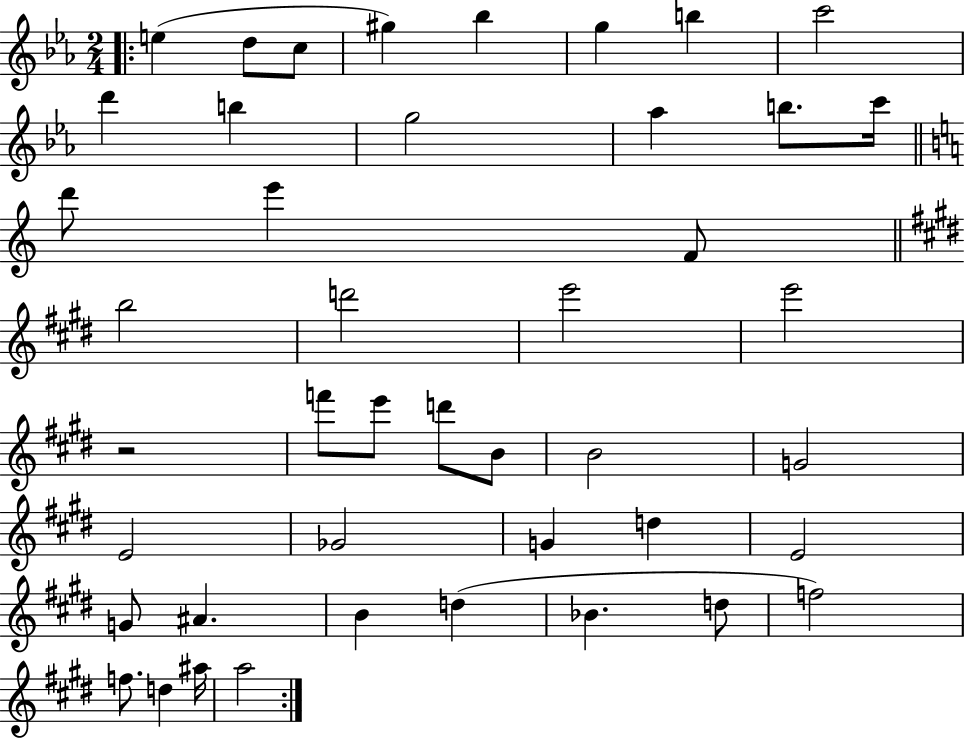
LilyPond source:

{
  \clef treble
  \numericTimeSignature
  \time 2/4
  \key ees \major
  \repeat volta 2 { \bar ".|:" e''4( d''8 c''8 | gis''4) bes''4 | g''4 b''4 | c'''2 | \break d'''4 b''4 | g''2 | aes''4 b''8. c'''16 | \bar "||" \break \key c \major d'''8 e'''4 f'8 | \bar "||" \break \key e \major b''2 | d'''2 | e'''2 | e'''2 | \break r2 | f'''8 e'''8 d'''8 b'8 | b'2 | g'2 | \break e'2 | ges'2 | g'4 d''4 | e'2 | \break g'8 ais'4. | b'4 d''4( | bes'4. d''8 | f''2) | \break f''8. d''4 ais''16 | a''2 | }
}